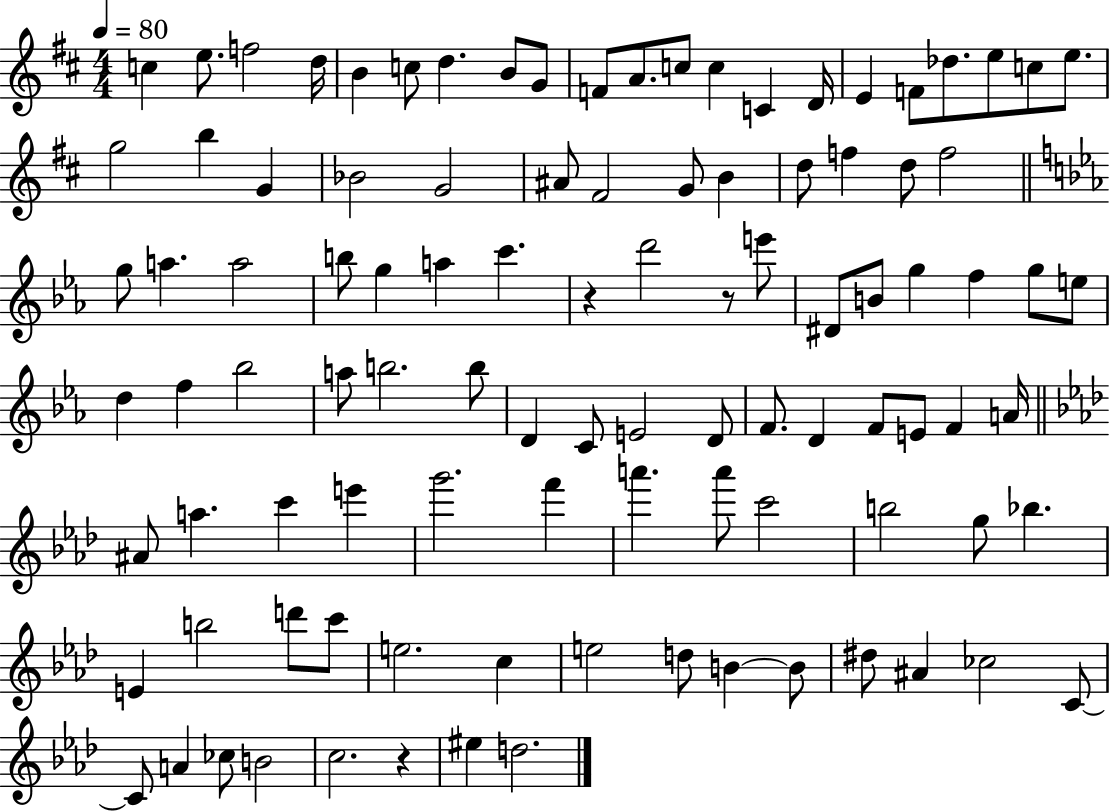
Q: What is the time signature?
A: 4/4